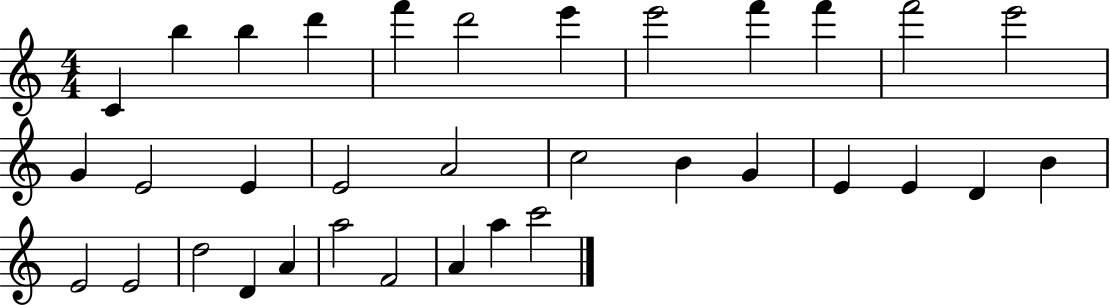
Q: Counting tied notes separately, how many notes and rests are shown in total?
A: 34